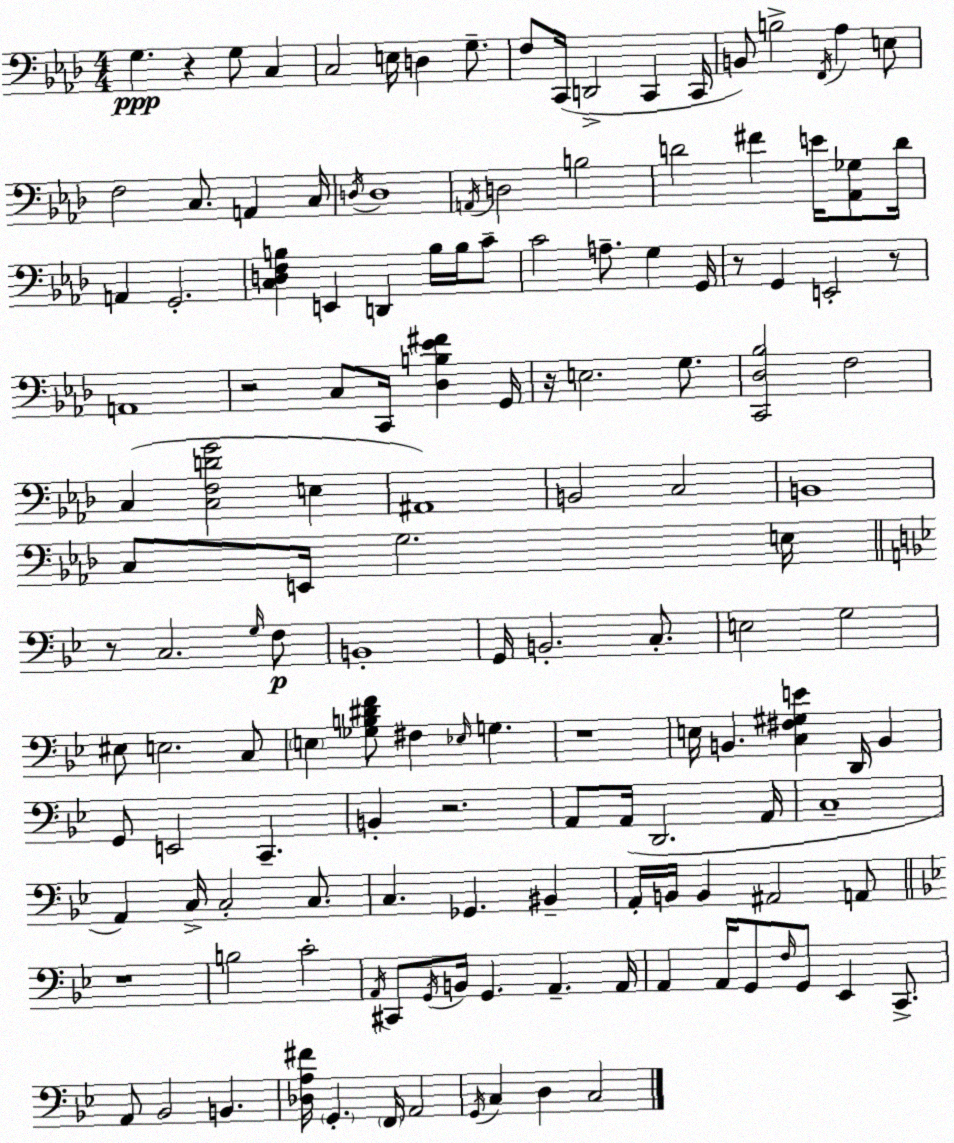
X:1
T:
M:4/4
L:1/8
K:Fm clef=bass
!ppp!G,3 z2 G, C,2 | C,4 =E,/2 =D,2 !tenuto!G,3/2 | F, (C,,/2 !accent!=D,,4 C,,2 C,,/2 | =B,,) !accent!=B,4 {/F,,/2} A,2 =E, |
F,4 C,3/2 =A,,2 C,/2 | {/=D,/2} =D,8 | {/=A,,/2} =D,4 =B,4 | =D4 ^F2 =E/2 [A,,_G,] =D/2 |
=A,,2 .G,,6 | [C,=D,F,=B,]2 =E,,2 =D,,2 =B,/2 =B,/2 !tenuto!C | C4 !tenuto!=A,3/2 G,2 G,,/2 | z G,,2 .=E,,4 z |
=A,,8 | z4 C, C,,/2 [D,=B,E^F]2 G,,/2 | z/2 =E,6 G,3/2 | [C,,D,B,]4 F,4 |
(C,2 [C,F,=DG]4 =E,2 | ^A,,8) | =B,,4 C,4 | =B,,8 |
C, =E,,/2 G,6 =E,/2 ||
K:Bb clef=bass
z C,6 {G,/2} !p!F, | .=B,,8 | G,,/2 .=B,,6 .C,3/2 | =E,4 G,4 |
^E, =E,6 C, | =E,2 [_G,=B,^DF] ^F,2 {_E,/2} =G,3 | z8 | =E,/2 =B,,3 [C,^F,^G,=E]2 D,,/2 =B,,2 |
G,, =E,,4 !tenuto!C,,3 | .=B,,2 z6 | A,, (A,,/2 D,,6 A,,/2 | !tenuto!C,8 |
A,,2) !accent!C,/2 .C,4 C,3/2 | C,3 _G,,3 !tenuto!^B,,2 | .A,,/2 =B,,/2 =B,,2 ^A,,4 =A,, ||
K:Gm clef=bass
z8 | =B,4 .C4 | {/A,,/2} ^C,, {/G,,/2} =B,,/2 G,,3 !tenuto!A,,3 A,,/2 | A,,2 A,,/2 G,, {F,/2} G,, E,,2 !accent!C,,3/2 |
A,, B,,4 =B,,3 | [_D,A,^F]/2 .G,,3 =F,,/2 A,,4 | {/G,,/2} C,2 D,2 C,4 |]